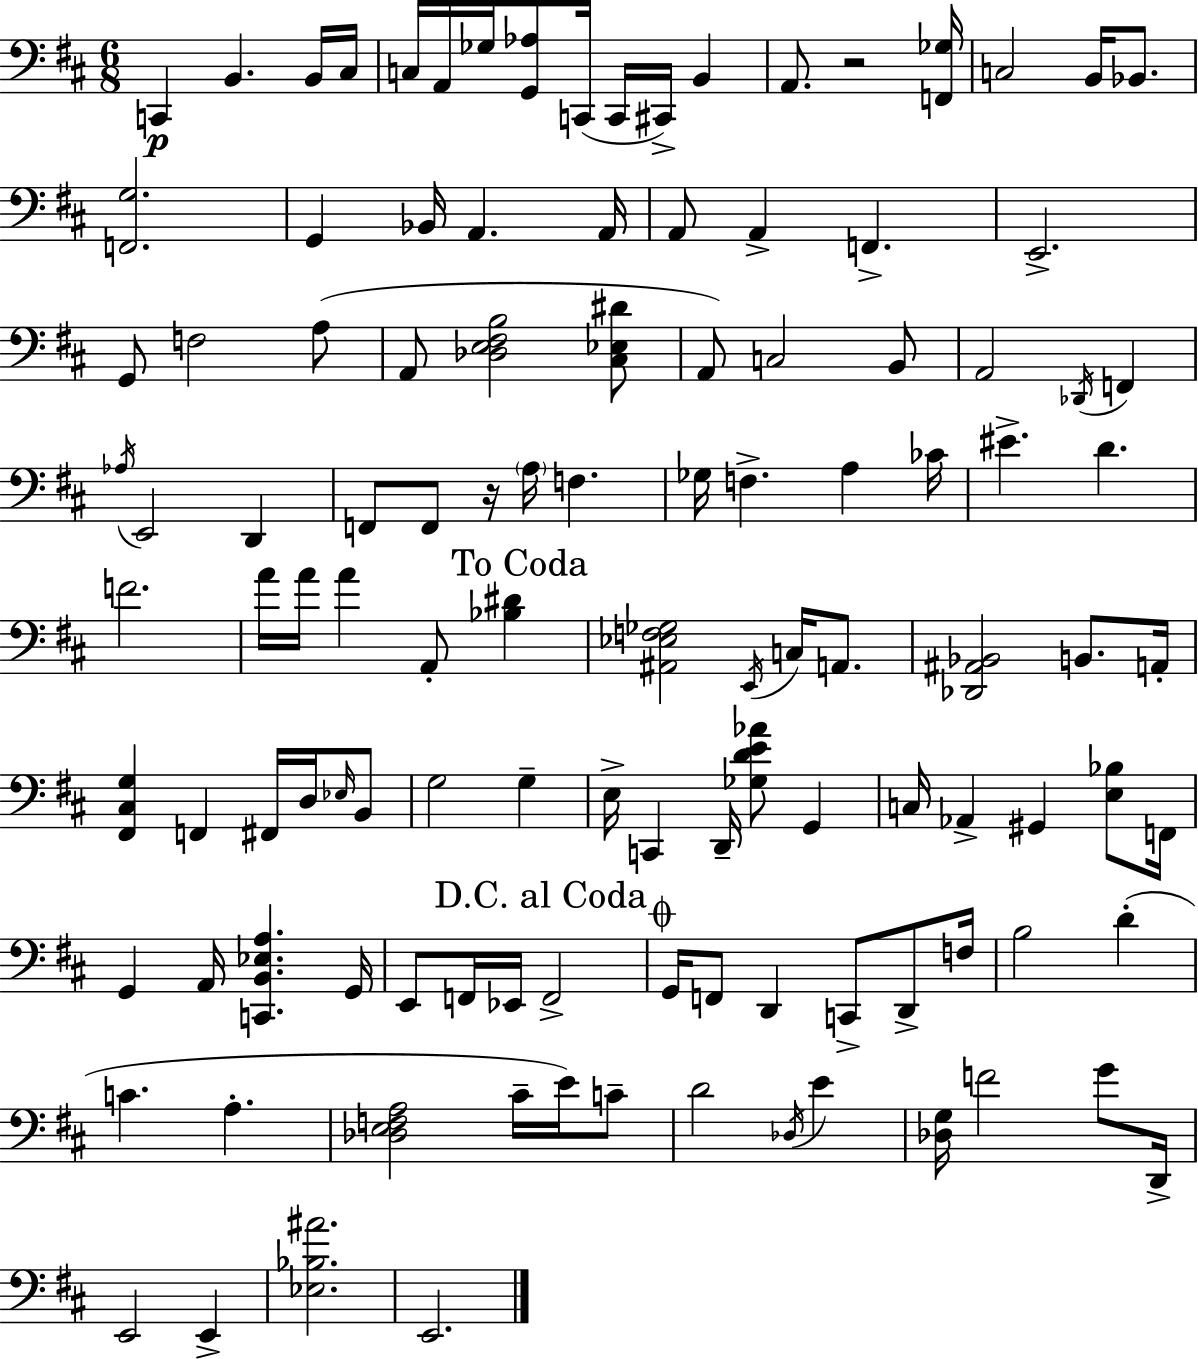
C2/q B2/q. B2/s C#3/s C3/s A2/s Gb3/s [G2,Ab3]/e C2/s C2/s C#2/s B2/q A2/e. R/h [F2,Gb3]/s C3/h B2/s Bb2/e. [F2,G3]/h. G2/q Bb2/s A2/q. A2/s A2/e A2/q F2/q. E2/h. G2/e F3/h A3/e A2/e [Db3,E3,F#3,B3]/h [C#3,Eb3,D#4]/e A2/e C3/h B2/e A2/h {Db2/s} F2/q {Ab3/s} E2/h D2/q F2/e F2/e R/s A3/s F3/q. Gb3/s F3/q. A3/q Cb4/s E#4/q. D4/q. F4/h. A4/s A4/s A4/q A2/e [Bb3,D#4]/q [A#2,Eb3,F3,Gb3]/h {E2/s} C3/s A2/e. [Db2,A#2,Bb2]/h B2/e. A2/s [F#2,C#3,G3]/q F2/q F#2/s D3/s {Eb3/s} B2/e G3/h G3/q E3/s C2/q D2/s [Gb3,D4,E4,Ab4]/e G2/q C3/s Ab2/q G#2/q [E3,Bb3]/e F2/s G2/q A2/s [C2,B2,Eb3,A3]/q. G2/s E2/e F2/s Eb2/s F2/h G2/s F2/e D2/q C2/e D2/e F3/s B3/h D4/q C4/q. A3/q. [Db3,E3,F3,A3]/h C#4/s E4/s C4/e D4/h {Db3/s} E4/q [Db3,G3]/s F4/h G4/e D2/s E2/h E2/q [Eb3,Bb3,A#4]/h. E2/h.